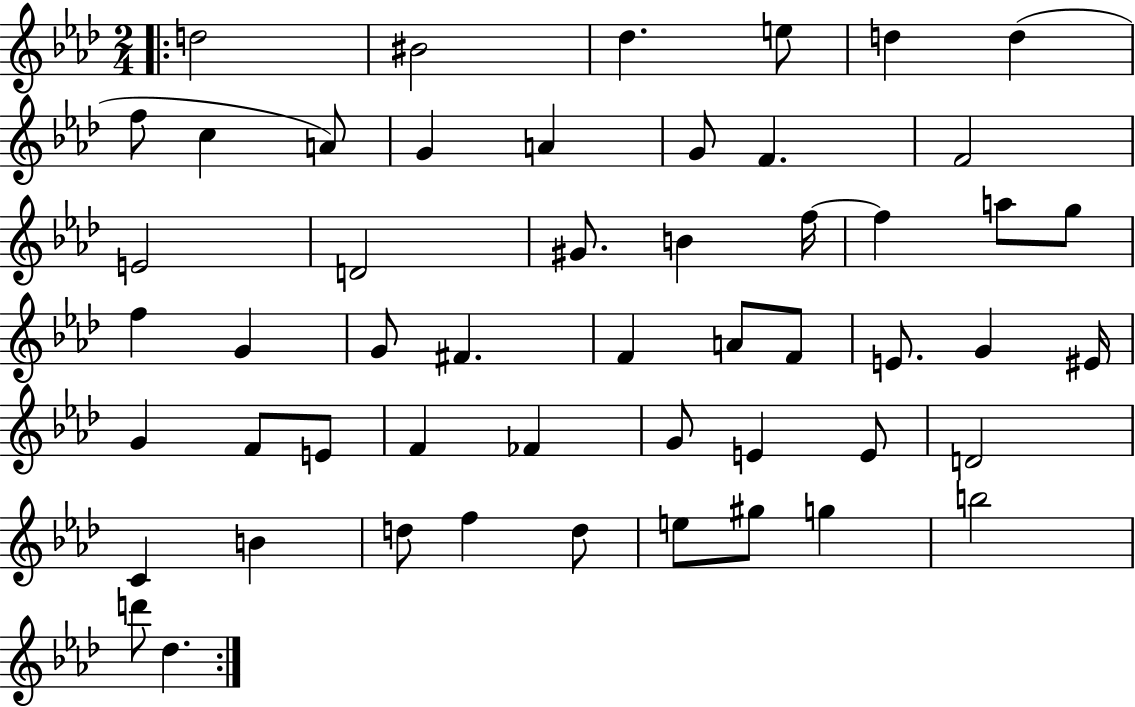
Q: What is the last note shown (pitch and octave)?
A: Db5